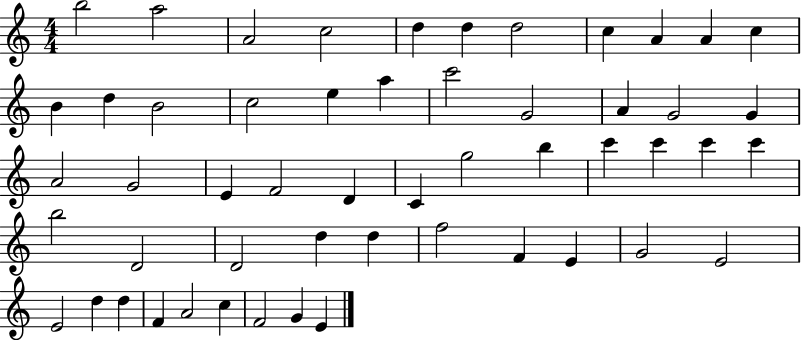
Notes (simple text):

B5/h A5/h A4/h C5/h D5/q D5/q D5/h C5/q A4/q A4/q C5/q B4/q D5/q B4/h C5/h E5/q A5/q C6/h G4/h A4/q G4/h G4/q A4/h G4/h E4/q F4/h D4/q C4/q G5/h B5/q C6/q C6/q C6/q C6/q B5/h D4/h D4/h D5/q D5/q F5/h F4/q E4/q G4/h E4/h E4/h D5/q D5/q F4/q A4/h C5/q F4/h G4/q E4/q